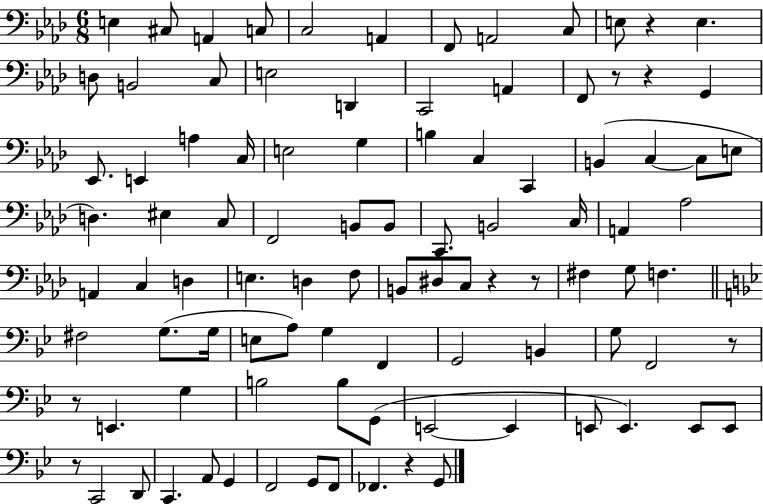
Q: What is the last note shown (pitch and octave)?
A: G2